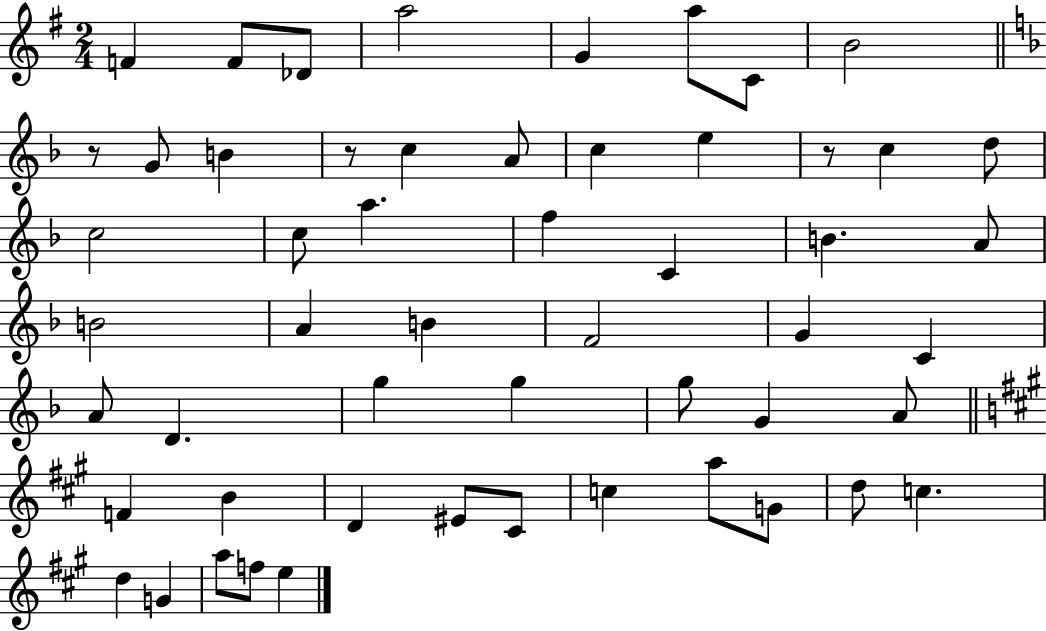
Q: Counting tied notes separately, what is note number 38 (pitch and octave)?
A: B4